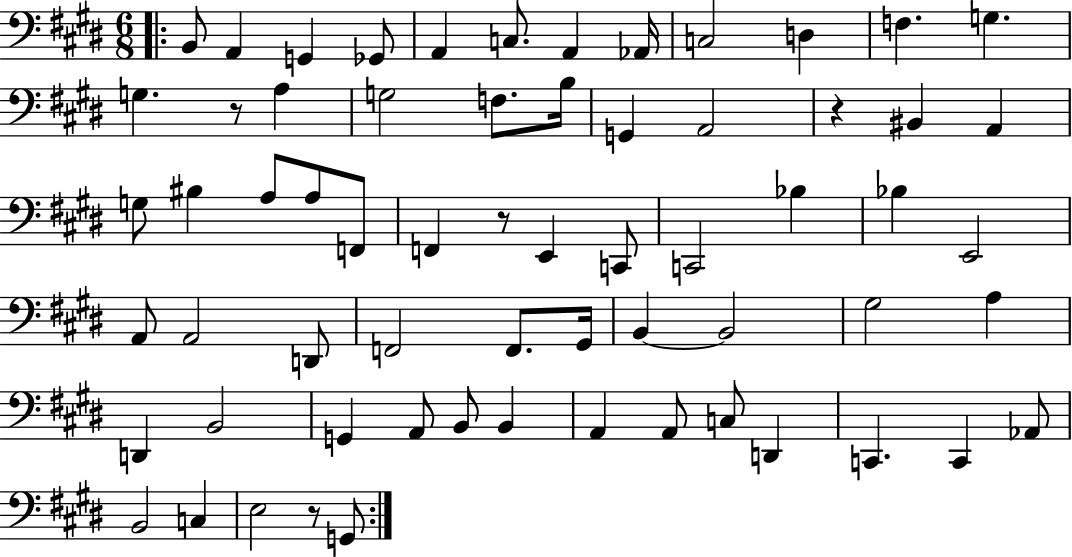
X:1
T:
M:6/8
L:1/8
K:E clef=bass
|: B,, A,,2 =G,,2 _G,, | A,,2 =C,3/2 A,,2 _A,,/2 | =C,4 =D,2 | =F,3 =G,3 |
=G,3 z A,2 | =G,4 =F,3/2 B,/2 | =G,,2 A,,4 | z2 ^B,,2 A,,2 |
=G, ^B,2 A, A, =F,, | =F,,2 z E,,2 =C,, | =C,,4 _B,2 | _B,2 E,,4 |
A,, A,,4 =D,, | =F,,4 =F,,3/2 G,,/2 | B,,2- B,,4 | G,4 A,2 |
=D,,2 B,,4 | =G,,2 A,, B,, B,,2 | A,,2 A,, =C, =D,,2 | =C,,3 =C,,2 _A,, |
B,,4 =C,2 | E,4 z =G,, :|